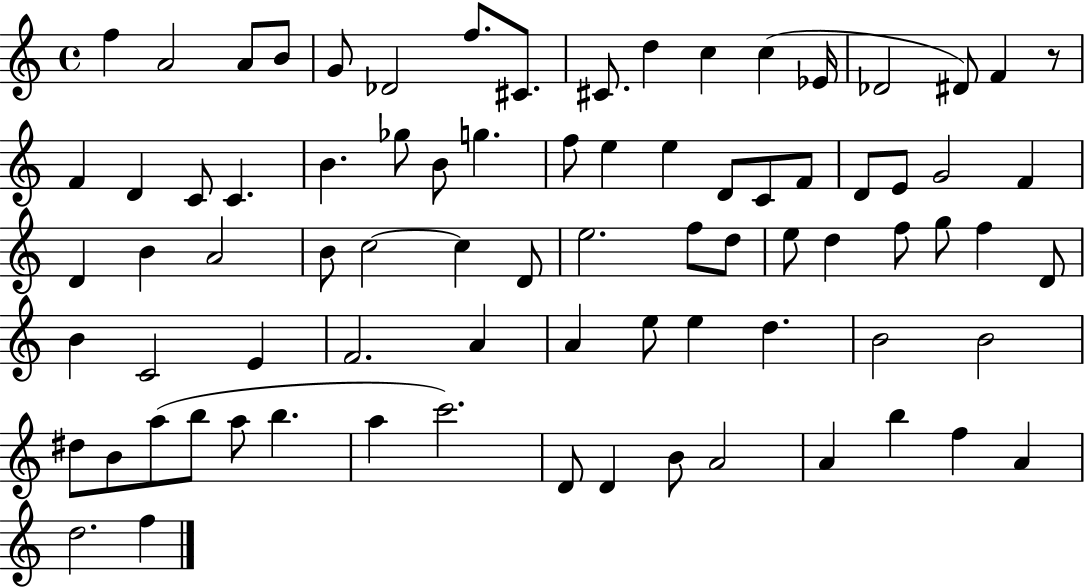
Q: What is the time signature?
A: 4/4